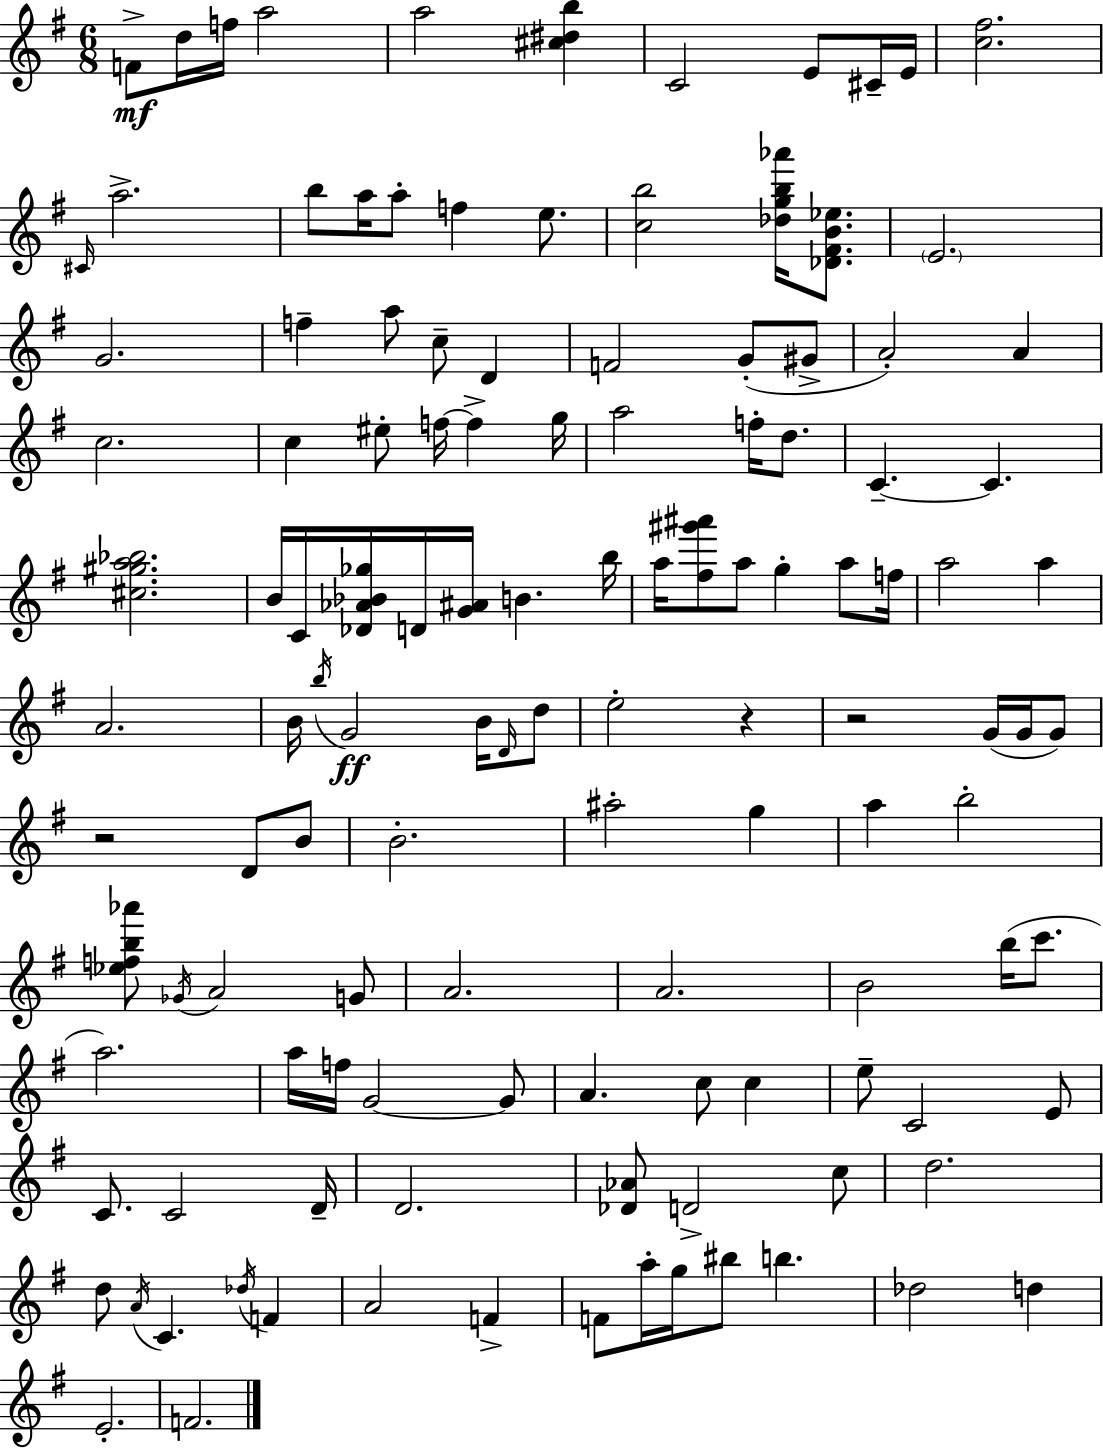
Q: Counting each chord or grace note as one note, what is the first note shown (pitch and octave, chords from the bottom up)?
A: F4